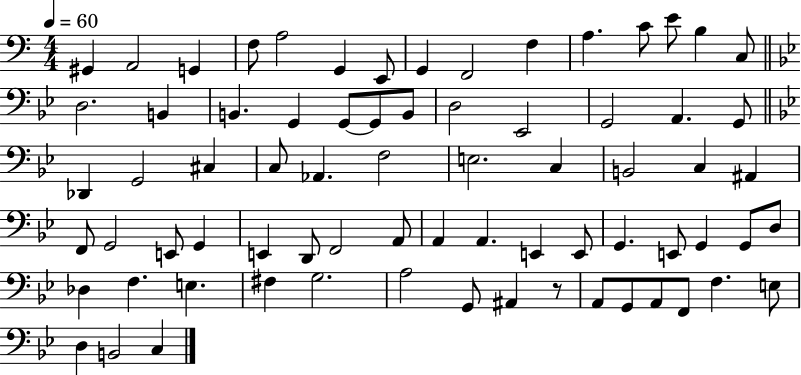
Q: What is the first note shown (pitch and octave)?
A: G#2